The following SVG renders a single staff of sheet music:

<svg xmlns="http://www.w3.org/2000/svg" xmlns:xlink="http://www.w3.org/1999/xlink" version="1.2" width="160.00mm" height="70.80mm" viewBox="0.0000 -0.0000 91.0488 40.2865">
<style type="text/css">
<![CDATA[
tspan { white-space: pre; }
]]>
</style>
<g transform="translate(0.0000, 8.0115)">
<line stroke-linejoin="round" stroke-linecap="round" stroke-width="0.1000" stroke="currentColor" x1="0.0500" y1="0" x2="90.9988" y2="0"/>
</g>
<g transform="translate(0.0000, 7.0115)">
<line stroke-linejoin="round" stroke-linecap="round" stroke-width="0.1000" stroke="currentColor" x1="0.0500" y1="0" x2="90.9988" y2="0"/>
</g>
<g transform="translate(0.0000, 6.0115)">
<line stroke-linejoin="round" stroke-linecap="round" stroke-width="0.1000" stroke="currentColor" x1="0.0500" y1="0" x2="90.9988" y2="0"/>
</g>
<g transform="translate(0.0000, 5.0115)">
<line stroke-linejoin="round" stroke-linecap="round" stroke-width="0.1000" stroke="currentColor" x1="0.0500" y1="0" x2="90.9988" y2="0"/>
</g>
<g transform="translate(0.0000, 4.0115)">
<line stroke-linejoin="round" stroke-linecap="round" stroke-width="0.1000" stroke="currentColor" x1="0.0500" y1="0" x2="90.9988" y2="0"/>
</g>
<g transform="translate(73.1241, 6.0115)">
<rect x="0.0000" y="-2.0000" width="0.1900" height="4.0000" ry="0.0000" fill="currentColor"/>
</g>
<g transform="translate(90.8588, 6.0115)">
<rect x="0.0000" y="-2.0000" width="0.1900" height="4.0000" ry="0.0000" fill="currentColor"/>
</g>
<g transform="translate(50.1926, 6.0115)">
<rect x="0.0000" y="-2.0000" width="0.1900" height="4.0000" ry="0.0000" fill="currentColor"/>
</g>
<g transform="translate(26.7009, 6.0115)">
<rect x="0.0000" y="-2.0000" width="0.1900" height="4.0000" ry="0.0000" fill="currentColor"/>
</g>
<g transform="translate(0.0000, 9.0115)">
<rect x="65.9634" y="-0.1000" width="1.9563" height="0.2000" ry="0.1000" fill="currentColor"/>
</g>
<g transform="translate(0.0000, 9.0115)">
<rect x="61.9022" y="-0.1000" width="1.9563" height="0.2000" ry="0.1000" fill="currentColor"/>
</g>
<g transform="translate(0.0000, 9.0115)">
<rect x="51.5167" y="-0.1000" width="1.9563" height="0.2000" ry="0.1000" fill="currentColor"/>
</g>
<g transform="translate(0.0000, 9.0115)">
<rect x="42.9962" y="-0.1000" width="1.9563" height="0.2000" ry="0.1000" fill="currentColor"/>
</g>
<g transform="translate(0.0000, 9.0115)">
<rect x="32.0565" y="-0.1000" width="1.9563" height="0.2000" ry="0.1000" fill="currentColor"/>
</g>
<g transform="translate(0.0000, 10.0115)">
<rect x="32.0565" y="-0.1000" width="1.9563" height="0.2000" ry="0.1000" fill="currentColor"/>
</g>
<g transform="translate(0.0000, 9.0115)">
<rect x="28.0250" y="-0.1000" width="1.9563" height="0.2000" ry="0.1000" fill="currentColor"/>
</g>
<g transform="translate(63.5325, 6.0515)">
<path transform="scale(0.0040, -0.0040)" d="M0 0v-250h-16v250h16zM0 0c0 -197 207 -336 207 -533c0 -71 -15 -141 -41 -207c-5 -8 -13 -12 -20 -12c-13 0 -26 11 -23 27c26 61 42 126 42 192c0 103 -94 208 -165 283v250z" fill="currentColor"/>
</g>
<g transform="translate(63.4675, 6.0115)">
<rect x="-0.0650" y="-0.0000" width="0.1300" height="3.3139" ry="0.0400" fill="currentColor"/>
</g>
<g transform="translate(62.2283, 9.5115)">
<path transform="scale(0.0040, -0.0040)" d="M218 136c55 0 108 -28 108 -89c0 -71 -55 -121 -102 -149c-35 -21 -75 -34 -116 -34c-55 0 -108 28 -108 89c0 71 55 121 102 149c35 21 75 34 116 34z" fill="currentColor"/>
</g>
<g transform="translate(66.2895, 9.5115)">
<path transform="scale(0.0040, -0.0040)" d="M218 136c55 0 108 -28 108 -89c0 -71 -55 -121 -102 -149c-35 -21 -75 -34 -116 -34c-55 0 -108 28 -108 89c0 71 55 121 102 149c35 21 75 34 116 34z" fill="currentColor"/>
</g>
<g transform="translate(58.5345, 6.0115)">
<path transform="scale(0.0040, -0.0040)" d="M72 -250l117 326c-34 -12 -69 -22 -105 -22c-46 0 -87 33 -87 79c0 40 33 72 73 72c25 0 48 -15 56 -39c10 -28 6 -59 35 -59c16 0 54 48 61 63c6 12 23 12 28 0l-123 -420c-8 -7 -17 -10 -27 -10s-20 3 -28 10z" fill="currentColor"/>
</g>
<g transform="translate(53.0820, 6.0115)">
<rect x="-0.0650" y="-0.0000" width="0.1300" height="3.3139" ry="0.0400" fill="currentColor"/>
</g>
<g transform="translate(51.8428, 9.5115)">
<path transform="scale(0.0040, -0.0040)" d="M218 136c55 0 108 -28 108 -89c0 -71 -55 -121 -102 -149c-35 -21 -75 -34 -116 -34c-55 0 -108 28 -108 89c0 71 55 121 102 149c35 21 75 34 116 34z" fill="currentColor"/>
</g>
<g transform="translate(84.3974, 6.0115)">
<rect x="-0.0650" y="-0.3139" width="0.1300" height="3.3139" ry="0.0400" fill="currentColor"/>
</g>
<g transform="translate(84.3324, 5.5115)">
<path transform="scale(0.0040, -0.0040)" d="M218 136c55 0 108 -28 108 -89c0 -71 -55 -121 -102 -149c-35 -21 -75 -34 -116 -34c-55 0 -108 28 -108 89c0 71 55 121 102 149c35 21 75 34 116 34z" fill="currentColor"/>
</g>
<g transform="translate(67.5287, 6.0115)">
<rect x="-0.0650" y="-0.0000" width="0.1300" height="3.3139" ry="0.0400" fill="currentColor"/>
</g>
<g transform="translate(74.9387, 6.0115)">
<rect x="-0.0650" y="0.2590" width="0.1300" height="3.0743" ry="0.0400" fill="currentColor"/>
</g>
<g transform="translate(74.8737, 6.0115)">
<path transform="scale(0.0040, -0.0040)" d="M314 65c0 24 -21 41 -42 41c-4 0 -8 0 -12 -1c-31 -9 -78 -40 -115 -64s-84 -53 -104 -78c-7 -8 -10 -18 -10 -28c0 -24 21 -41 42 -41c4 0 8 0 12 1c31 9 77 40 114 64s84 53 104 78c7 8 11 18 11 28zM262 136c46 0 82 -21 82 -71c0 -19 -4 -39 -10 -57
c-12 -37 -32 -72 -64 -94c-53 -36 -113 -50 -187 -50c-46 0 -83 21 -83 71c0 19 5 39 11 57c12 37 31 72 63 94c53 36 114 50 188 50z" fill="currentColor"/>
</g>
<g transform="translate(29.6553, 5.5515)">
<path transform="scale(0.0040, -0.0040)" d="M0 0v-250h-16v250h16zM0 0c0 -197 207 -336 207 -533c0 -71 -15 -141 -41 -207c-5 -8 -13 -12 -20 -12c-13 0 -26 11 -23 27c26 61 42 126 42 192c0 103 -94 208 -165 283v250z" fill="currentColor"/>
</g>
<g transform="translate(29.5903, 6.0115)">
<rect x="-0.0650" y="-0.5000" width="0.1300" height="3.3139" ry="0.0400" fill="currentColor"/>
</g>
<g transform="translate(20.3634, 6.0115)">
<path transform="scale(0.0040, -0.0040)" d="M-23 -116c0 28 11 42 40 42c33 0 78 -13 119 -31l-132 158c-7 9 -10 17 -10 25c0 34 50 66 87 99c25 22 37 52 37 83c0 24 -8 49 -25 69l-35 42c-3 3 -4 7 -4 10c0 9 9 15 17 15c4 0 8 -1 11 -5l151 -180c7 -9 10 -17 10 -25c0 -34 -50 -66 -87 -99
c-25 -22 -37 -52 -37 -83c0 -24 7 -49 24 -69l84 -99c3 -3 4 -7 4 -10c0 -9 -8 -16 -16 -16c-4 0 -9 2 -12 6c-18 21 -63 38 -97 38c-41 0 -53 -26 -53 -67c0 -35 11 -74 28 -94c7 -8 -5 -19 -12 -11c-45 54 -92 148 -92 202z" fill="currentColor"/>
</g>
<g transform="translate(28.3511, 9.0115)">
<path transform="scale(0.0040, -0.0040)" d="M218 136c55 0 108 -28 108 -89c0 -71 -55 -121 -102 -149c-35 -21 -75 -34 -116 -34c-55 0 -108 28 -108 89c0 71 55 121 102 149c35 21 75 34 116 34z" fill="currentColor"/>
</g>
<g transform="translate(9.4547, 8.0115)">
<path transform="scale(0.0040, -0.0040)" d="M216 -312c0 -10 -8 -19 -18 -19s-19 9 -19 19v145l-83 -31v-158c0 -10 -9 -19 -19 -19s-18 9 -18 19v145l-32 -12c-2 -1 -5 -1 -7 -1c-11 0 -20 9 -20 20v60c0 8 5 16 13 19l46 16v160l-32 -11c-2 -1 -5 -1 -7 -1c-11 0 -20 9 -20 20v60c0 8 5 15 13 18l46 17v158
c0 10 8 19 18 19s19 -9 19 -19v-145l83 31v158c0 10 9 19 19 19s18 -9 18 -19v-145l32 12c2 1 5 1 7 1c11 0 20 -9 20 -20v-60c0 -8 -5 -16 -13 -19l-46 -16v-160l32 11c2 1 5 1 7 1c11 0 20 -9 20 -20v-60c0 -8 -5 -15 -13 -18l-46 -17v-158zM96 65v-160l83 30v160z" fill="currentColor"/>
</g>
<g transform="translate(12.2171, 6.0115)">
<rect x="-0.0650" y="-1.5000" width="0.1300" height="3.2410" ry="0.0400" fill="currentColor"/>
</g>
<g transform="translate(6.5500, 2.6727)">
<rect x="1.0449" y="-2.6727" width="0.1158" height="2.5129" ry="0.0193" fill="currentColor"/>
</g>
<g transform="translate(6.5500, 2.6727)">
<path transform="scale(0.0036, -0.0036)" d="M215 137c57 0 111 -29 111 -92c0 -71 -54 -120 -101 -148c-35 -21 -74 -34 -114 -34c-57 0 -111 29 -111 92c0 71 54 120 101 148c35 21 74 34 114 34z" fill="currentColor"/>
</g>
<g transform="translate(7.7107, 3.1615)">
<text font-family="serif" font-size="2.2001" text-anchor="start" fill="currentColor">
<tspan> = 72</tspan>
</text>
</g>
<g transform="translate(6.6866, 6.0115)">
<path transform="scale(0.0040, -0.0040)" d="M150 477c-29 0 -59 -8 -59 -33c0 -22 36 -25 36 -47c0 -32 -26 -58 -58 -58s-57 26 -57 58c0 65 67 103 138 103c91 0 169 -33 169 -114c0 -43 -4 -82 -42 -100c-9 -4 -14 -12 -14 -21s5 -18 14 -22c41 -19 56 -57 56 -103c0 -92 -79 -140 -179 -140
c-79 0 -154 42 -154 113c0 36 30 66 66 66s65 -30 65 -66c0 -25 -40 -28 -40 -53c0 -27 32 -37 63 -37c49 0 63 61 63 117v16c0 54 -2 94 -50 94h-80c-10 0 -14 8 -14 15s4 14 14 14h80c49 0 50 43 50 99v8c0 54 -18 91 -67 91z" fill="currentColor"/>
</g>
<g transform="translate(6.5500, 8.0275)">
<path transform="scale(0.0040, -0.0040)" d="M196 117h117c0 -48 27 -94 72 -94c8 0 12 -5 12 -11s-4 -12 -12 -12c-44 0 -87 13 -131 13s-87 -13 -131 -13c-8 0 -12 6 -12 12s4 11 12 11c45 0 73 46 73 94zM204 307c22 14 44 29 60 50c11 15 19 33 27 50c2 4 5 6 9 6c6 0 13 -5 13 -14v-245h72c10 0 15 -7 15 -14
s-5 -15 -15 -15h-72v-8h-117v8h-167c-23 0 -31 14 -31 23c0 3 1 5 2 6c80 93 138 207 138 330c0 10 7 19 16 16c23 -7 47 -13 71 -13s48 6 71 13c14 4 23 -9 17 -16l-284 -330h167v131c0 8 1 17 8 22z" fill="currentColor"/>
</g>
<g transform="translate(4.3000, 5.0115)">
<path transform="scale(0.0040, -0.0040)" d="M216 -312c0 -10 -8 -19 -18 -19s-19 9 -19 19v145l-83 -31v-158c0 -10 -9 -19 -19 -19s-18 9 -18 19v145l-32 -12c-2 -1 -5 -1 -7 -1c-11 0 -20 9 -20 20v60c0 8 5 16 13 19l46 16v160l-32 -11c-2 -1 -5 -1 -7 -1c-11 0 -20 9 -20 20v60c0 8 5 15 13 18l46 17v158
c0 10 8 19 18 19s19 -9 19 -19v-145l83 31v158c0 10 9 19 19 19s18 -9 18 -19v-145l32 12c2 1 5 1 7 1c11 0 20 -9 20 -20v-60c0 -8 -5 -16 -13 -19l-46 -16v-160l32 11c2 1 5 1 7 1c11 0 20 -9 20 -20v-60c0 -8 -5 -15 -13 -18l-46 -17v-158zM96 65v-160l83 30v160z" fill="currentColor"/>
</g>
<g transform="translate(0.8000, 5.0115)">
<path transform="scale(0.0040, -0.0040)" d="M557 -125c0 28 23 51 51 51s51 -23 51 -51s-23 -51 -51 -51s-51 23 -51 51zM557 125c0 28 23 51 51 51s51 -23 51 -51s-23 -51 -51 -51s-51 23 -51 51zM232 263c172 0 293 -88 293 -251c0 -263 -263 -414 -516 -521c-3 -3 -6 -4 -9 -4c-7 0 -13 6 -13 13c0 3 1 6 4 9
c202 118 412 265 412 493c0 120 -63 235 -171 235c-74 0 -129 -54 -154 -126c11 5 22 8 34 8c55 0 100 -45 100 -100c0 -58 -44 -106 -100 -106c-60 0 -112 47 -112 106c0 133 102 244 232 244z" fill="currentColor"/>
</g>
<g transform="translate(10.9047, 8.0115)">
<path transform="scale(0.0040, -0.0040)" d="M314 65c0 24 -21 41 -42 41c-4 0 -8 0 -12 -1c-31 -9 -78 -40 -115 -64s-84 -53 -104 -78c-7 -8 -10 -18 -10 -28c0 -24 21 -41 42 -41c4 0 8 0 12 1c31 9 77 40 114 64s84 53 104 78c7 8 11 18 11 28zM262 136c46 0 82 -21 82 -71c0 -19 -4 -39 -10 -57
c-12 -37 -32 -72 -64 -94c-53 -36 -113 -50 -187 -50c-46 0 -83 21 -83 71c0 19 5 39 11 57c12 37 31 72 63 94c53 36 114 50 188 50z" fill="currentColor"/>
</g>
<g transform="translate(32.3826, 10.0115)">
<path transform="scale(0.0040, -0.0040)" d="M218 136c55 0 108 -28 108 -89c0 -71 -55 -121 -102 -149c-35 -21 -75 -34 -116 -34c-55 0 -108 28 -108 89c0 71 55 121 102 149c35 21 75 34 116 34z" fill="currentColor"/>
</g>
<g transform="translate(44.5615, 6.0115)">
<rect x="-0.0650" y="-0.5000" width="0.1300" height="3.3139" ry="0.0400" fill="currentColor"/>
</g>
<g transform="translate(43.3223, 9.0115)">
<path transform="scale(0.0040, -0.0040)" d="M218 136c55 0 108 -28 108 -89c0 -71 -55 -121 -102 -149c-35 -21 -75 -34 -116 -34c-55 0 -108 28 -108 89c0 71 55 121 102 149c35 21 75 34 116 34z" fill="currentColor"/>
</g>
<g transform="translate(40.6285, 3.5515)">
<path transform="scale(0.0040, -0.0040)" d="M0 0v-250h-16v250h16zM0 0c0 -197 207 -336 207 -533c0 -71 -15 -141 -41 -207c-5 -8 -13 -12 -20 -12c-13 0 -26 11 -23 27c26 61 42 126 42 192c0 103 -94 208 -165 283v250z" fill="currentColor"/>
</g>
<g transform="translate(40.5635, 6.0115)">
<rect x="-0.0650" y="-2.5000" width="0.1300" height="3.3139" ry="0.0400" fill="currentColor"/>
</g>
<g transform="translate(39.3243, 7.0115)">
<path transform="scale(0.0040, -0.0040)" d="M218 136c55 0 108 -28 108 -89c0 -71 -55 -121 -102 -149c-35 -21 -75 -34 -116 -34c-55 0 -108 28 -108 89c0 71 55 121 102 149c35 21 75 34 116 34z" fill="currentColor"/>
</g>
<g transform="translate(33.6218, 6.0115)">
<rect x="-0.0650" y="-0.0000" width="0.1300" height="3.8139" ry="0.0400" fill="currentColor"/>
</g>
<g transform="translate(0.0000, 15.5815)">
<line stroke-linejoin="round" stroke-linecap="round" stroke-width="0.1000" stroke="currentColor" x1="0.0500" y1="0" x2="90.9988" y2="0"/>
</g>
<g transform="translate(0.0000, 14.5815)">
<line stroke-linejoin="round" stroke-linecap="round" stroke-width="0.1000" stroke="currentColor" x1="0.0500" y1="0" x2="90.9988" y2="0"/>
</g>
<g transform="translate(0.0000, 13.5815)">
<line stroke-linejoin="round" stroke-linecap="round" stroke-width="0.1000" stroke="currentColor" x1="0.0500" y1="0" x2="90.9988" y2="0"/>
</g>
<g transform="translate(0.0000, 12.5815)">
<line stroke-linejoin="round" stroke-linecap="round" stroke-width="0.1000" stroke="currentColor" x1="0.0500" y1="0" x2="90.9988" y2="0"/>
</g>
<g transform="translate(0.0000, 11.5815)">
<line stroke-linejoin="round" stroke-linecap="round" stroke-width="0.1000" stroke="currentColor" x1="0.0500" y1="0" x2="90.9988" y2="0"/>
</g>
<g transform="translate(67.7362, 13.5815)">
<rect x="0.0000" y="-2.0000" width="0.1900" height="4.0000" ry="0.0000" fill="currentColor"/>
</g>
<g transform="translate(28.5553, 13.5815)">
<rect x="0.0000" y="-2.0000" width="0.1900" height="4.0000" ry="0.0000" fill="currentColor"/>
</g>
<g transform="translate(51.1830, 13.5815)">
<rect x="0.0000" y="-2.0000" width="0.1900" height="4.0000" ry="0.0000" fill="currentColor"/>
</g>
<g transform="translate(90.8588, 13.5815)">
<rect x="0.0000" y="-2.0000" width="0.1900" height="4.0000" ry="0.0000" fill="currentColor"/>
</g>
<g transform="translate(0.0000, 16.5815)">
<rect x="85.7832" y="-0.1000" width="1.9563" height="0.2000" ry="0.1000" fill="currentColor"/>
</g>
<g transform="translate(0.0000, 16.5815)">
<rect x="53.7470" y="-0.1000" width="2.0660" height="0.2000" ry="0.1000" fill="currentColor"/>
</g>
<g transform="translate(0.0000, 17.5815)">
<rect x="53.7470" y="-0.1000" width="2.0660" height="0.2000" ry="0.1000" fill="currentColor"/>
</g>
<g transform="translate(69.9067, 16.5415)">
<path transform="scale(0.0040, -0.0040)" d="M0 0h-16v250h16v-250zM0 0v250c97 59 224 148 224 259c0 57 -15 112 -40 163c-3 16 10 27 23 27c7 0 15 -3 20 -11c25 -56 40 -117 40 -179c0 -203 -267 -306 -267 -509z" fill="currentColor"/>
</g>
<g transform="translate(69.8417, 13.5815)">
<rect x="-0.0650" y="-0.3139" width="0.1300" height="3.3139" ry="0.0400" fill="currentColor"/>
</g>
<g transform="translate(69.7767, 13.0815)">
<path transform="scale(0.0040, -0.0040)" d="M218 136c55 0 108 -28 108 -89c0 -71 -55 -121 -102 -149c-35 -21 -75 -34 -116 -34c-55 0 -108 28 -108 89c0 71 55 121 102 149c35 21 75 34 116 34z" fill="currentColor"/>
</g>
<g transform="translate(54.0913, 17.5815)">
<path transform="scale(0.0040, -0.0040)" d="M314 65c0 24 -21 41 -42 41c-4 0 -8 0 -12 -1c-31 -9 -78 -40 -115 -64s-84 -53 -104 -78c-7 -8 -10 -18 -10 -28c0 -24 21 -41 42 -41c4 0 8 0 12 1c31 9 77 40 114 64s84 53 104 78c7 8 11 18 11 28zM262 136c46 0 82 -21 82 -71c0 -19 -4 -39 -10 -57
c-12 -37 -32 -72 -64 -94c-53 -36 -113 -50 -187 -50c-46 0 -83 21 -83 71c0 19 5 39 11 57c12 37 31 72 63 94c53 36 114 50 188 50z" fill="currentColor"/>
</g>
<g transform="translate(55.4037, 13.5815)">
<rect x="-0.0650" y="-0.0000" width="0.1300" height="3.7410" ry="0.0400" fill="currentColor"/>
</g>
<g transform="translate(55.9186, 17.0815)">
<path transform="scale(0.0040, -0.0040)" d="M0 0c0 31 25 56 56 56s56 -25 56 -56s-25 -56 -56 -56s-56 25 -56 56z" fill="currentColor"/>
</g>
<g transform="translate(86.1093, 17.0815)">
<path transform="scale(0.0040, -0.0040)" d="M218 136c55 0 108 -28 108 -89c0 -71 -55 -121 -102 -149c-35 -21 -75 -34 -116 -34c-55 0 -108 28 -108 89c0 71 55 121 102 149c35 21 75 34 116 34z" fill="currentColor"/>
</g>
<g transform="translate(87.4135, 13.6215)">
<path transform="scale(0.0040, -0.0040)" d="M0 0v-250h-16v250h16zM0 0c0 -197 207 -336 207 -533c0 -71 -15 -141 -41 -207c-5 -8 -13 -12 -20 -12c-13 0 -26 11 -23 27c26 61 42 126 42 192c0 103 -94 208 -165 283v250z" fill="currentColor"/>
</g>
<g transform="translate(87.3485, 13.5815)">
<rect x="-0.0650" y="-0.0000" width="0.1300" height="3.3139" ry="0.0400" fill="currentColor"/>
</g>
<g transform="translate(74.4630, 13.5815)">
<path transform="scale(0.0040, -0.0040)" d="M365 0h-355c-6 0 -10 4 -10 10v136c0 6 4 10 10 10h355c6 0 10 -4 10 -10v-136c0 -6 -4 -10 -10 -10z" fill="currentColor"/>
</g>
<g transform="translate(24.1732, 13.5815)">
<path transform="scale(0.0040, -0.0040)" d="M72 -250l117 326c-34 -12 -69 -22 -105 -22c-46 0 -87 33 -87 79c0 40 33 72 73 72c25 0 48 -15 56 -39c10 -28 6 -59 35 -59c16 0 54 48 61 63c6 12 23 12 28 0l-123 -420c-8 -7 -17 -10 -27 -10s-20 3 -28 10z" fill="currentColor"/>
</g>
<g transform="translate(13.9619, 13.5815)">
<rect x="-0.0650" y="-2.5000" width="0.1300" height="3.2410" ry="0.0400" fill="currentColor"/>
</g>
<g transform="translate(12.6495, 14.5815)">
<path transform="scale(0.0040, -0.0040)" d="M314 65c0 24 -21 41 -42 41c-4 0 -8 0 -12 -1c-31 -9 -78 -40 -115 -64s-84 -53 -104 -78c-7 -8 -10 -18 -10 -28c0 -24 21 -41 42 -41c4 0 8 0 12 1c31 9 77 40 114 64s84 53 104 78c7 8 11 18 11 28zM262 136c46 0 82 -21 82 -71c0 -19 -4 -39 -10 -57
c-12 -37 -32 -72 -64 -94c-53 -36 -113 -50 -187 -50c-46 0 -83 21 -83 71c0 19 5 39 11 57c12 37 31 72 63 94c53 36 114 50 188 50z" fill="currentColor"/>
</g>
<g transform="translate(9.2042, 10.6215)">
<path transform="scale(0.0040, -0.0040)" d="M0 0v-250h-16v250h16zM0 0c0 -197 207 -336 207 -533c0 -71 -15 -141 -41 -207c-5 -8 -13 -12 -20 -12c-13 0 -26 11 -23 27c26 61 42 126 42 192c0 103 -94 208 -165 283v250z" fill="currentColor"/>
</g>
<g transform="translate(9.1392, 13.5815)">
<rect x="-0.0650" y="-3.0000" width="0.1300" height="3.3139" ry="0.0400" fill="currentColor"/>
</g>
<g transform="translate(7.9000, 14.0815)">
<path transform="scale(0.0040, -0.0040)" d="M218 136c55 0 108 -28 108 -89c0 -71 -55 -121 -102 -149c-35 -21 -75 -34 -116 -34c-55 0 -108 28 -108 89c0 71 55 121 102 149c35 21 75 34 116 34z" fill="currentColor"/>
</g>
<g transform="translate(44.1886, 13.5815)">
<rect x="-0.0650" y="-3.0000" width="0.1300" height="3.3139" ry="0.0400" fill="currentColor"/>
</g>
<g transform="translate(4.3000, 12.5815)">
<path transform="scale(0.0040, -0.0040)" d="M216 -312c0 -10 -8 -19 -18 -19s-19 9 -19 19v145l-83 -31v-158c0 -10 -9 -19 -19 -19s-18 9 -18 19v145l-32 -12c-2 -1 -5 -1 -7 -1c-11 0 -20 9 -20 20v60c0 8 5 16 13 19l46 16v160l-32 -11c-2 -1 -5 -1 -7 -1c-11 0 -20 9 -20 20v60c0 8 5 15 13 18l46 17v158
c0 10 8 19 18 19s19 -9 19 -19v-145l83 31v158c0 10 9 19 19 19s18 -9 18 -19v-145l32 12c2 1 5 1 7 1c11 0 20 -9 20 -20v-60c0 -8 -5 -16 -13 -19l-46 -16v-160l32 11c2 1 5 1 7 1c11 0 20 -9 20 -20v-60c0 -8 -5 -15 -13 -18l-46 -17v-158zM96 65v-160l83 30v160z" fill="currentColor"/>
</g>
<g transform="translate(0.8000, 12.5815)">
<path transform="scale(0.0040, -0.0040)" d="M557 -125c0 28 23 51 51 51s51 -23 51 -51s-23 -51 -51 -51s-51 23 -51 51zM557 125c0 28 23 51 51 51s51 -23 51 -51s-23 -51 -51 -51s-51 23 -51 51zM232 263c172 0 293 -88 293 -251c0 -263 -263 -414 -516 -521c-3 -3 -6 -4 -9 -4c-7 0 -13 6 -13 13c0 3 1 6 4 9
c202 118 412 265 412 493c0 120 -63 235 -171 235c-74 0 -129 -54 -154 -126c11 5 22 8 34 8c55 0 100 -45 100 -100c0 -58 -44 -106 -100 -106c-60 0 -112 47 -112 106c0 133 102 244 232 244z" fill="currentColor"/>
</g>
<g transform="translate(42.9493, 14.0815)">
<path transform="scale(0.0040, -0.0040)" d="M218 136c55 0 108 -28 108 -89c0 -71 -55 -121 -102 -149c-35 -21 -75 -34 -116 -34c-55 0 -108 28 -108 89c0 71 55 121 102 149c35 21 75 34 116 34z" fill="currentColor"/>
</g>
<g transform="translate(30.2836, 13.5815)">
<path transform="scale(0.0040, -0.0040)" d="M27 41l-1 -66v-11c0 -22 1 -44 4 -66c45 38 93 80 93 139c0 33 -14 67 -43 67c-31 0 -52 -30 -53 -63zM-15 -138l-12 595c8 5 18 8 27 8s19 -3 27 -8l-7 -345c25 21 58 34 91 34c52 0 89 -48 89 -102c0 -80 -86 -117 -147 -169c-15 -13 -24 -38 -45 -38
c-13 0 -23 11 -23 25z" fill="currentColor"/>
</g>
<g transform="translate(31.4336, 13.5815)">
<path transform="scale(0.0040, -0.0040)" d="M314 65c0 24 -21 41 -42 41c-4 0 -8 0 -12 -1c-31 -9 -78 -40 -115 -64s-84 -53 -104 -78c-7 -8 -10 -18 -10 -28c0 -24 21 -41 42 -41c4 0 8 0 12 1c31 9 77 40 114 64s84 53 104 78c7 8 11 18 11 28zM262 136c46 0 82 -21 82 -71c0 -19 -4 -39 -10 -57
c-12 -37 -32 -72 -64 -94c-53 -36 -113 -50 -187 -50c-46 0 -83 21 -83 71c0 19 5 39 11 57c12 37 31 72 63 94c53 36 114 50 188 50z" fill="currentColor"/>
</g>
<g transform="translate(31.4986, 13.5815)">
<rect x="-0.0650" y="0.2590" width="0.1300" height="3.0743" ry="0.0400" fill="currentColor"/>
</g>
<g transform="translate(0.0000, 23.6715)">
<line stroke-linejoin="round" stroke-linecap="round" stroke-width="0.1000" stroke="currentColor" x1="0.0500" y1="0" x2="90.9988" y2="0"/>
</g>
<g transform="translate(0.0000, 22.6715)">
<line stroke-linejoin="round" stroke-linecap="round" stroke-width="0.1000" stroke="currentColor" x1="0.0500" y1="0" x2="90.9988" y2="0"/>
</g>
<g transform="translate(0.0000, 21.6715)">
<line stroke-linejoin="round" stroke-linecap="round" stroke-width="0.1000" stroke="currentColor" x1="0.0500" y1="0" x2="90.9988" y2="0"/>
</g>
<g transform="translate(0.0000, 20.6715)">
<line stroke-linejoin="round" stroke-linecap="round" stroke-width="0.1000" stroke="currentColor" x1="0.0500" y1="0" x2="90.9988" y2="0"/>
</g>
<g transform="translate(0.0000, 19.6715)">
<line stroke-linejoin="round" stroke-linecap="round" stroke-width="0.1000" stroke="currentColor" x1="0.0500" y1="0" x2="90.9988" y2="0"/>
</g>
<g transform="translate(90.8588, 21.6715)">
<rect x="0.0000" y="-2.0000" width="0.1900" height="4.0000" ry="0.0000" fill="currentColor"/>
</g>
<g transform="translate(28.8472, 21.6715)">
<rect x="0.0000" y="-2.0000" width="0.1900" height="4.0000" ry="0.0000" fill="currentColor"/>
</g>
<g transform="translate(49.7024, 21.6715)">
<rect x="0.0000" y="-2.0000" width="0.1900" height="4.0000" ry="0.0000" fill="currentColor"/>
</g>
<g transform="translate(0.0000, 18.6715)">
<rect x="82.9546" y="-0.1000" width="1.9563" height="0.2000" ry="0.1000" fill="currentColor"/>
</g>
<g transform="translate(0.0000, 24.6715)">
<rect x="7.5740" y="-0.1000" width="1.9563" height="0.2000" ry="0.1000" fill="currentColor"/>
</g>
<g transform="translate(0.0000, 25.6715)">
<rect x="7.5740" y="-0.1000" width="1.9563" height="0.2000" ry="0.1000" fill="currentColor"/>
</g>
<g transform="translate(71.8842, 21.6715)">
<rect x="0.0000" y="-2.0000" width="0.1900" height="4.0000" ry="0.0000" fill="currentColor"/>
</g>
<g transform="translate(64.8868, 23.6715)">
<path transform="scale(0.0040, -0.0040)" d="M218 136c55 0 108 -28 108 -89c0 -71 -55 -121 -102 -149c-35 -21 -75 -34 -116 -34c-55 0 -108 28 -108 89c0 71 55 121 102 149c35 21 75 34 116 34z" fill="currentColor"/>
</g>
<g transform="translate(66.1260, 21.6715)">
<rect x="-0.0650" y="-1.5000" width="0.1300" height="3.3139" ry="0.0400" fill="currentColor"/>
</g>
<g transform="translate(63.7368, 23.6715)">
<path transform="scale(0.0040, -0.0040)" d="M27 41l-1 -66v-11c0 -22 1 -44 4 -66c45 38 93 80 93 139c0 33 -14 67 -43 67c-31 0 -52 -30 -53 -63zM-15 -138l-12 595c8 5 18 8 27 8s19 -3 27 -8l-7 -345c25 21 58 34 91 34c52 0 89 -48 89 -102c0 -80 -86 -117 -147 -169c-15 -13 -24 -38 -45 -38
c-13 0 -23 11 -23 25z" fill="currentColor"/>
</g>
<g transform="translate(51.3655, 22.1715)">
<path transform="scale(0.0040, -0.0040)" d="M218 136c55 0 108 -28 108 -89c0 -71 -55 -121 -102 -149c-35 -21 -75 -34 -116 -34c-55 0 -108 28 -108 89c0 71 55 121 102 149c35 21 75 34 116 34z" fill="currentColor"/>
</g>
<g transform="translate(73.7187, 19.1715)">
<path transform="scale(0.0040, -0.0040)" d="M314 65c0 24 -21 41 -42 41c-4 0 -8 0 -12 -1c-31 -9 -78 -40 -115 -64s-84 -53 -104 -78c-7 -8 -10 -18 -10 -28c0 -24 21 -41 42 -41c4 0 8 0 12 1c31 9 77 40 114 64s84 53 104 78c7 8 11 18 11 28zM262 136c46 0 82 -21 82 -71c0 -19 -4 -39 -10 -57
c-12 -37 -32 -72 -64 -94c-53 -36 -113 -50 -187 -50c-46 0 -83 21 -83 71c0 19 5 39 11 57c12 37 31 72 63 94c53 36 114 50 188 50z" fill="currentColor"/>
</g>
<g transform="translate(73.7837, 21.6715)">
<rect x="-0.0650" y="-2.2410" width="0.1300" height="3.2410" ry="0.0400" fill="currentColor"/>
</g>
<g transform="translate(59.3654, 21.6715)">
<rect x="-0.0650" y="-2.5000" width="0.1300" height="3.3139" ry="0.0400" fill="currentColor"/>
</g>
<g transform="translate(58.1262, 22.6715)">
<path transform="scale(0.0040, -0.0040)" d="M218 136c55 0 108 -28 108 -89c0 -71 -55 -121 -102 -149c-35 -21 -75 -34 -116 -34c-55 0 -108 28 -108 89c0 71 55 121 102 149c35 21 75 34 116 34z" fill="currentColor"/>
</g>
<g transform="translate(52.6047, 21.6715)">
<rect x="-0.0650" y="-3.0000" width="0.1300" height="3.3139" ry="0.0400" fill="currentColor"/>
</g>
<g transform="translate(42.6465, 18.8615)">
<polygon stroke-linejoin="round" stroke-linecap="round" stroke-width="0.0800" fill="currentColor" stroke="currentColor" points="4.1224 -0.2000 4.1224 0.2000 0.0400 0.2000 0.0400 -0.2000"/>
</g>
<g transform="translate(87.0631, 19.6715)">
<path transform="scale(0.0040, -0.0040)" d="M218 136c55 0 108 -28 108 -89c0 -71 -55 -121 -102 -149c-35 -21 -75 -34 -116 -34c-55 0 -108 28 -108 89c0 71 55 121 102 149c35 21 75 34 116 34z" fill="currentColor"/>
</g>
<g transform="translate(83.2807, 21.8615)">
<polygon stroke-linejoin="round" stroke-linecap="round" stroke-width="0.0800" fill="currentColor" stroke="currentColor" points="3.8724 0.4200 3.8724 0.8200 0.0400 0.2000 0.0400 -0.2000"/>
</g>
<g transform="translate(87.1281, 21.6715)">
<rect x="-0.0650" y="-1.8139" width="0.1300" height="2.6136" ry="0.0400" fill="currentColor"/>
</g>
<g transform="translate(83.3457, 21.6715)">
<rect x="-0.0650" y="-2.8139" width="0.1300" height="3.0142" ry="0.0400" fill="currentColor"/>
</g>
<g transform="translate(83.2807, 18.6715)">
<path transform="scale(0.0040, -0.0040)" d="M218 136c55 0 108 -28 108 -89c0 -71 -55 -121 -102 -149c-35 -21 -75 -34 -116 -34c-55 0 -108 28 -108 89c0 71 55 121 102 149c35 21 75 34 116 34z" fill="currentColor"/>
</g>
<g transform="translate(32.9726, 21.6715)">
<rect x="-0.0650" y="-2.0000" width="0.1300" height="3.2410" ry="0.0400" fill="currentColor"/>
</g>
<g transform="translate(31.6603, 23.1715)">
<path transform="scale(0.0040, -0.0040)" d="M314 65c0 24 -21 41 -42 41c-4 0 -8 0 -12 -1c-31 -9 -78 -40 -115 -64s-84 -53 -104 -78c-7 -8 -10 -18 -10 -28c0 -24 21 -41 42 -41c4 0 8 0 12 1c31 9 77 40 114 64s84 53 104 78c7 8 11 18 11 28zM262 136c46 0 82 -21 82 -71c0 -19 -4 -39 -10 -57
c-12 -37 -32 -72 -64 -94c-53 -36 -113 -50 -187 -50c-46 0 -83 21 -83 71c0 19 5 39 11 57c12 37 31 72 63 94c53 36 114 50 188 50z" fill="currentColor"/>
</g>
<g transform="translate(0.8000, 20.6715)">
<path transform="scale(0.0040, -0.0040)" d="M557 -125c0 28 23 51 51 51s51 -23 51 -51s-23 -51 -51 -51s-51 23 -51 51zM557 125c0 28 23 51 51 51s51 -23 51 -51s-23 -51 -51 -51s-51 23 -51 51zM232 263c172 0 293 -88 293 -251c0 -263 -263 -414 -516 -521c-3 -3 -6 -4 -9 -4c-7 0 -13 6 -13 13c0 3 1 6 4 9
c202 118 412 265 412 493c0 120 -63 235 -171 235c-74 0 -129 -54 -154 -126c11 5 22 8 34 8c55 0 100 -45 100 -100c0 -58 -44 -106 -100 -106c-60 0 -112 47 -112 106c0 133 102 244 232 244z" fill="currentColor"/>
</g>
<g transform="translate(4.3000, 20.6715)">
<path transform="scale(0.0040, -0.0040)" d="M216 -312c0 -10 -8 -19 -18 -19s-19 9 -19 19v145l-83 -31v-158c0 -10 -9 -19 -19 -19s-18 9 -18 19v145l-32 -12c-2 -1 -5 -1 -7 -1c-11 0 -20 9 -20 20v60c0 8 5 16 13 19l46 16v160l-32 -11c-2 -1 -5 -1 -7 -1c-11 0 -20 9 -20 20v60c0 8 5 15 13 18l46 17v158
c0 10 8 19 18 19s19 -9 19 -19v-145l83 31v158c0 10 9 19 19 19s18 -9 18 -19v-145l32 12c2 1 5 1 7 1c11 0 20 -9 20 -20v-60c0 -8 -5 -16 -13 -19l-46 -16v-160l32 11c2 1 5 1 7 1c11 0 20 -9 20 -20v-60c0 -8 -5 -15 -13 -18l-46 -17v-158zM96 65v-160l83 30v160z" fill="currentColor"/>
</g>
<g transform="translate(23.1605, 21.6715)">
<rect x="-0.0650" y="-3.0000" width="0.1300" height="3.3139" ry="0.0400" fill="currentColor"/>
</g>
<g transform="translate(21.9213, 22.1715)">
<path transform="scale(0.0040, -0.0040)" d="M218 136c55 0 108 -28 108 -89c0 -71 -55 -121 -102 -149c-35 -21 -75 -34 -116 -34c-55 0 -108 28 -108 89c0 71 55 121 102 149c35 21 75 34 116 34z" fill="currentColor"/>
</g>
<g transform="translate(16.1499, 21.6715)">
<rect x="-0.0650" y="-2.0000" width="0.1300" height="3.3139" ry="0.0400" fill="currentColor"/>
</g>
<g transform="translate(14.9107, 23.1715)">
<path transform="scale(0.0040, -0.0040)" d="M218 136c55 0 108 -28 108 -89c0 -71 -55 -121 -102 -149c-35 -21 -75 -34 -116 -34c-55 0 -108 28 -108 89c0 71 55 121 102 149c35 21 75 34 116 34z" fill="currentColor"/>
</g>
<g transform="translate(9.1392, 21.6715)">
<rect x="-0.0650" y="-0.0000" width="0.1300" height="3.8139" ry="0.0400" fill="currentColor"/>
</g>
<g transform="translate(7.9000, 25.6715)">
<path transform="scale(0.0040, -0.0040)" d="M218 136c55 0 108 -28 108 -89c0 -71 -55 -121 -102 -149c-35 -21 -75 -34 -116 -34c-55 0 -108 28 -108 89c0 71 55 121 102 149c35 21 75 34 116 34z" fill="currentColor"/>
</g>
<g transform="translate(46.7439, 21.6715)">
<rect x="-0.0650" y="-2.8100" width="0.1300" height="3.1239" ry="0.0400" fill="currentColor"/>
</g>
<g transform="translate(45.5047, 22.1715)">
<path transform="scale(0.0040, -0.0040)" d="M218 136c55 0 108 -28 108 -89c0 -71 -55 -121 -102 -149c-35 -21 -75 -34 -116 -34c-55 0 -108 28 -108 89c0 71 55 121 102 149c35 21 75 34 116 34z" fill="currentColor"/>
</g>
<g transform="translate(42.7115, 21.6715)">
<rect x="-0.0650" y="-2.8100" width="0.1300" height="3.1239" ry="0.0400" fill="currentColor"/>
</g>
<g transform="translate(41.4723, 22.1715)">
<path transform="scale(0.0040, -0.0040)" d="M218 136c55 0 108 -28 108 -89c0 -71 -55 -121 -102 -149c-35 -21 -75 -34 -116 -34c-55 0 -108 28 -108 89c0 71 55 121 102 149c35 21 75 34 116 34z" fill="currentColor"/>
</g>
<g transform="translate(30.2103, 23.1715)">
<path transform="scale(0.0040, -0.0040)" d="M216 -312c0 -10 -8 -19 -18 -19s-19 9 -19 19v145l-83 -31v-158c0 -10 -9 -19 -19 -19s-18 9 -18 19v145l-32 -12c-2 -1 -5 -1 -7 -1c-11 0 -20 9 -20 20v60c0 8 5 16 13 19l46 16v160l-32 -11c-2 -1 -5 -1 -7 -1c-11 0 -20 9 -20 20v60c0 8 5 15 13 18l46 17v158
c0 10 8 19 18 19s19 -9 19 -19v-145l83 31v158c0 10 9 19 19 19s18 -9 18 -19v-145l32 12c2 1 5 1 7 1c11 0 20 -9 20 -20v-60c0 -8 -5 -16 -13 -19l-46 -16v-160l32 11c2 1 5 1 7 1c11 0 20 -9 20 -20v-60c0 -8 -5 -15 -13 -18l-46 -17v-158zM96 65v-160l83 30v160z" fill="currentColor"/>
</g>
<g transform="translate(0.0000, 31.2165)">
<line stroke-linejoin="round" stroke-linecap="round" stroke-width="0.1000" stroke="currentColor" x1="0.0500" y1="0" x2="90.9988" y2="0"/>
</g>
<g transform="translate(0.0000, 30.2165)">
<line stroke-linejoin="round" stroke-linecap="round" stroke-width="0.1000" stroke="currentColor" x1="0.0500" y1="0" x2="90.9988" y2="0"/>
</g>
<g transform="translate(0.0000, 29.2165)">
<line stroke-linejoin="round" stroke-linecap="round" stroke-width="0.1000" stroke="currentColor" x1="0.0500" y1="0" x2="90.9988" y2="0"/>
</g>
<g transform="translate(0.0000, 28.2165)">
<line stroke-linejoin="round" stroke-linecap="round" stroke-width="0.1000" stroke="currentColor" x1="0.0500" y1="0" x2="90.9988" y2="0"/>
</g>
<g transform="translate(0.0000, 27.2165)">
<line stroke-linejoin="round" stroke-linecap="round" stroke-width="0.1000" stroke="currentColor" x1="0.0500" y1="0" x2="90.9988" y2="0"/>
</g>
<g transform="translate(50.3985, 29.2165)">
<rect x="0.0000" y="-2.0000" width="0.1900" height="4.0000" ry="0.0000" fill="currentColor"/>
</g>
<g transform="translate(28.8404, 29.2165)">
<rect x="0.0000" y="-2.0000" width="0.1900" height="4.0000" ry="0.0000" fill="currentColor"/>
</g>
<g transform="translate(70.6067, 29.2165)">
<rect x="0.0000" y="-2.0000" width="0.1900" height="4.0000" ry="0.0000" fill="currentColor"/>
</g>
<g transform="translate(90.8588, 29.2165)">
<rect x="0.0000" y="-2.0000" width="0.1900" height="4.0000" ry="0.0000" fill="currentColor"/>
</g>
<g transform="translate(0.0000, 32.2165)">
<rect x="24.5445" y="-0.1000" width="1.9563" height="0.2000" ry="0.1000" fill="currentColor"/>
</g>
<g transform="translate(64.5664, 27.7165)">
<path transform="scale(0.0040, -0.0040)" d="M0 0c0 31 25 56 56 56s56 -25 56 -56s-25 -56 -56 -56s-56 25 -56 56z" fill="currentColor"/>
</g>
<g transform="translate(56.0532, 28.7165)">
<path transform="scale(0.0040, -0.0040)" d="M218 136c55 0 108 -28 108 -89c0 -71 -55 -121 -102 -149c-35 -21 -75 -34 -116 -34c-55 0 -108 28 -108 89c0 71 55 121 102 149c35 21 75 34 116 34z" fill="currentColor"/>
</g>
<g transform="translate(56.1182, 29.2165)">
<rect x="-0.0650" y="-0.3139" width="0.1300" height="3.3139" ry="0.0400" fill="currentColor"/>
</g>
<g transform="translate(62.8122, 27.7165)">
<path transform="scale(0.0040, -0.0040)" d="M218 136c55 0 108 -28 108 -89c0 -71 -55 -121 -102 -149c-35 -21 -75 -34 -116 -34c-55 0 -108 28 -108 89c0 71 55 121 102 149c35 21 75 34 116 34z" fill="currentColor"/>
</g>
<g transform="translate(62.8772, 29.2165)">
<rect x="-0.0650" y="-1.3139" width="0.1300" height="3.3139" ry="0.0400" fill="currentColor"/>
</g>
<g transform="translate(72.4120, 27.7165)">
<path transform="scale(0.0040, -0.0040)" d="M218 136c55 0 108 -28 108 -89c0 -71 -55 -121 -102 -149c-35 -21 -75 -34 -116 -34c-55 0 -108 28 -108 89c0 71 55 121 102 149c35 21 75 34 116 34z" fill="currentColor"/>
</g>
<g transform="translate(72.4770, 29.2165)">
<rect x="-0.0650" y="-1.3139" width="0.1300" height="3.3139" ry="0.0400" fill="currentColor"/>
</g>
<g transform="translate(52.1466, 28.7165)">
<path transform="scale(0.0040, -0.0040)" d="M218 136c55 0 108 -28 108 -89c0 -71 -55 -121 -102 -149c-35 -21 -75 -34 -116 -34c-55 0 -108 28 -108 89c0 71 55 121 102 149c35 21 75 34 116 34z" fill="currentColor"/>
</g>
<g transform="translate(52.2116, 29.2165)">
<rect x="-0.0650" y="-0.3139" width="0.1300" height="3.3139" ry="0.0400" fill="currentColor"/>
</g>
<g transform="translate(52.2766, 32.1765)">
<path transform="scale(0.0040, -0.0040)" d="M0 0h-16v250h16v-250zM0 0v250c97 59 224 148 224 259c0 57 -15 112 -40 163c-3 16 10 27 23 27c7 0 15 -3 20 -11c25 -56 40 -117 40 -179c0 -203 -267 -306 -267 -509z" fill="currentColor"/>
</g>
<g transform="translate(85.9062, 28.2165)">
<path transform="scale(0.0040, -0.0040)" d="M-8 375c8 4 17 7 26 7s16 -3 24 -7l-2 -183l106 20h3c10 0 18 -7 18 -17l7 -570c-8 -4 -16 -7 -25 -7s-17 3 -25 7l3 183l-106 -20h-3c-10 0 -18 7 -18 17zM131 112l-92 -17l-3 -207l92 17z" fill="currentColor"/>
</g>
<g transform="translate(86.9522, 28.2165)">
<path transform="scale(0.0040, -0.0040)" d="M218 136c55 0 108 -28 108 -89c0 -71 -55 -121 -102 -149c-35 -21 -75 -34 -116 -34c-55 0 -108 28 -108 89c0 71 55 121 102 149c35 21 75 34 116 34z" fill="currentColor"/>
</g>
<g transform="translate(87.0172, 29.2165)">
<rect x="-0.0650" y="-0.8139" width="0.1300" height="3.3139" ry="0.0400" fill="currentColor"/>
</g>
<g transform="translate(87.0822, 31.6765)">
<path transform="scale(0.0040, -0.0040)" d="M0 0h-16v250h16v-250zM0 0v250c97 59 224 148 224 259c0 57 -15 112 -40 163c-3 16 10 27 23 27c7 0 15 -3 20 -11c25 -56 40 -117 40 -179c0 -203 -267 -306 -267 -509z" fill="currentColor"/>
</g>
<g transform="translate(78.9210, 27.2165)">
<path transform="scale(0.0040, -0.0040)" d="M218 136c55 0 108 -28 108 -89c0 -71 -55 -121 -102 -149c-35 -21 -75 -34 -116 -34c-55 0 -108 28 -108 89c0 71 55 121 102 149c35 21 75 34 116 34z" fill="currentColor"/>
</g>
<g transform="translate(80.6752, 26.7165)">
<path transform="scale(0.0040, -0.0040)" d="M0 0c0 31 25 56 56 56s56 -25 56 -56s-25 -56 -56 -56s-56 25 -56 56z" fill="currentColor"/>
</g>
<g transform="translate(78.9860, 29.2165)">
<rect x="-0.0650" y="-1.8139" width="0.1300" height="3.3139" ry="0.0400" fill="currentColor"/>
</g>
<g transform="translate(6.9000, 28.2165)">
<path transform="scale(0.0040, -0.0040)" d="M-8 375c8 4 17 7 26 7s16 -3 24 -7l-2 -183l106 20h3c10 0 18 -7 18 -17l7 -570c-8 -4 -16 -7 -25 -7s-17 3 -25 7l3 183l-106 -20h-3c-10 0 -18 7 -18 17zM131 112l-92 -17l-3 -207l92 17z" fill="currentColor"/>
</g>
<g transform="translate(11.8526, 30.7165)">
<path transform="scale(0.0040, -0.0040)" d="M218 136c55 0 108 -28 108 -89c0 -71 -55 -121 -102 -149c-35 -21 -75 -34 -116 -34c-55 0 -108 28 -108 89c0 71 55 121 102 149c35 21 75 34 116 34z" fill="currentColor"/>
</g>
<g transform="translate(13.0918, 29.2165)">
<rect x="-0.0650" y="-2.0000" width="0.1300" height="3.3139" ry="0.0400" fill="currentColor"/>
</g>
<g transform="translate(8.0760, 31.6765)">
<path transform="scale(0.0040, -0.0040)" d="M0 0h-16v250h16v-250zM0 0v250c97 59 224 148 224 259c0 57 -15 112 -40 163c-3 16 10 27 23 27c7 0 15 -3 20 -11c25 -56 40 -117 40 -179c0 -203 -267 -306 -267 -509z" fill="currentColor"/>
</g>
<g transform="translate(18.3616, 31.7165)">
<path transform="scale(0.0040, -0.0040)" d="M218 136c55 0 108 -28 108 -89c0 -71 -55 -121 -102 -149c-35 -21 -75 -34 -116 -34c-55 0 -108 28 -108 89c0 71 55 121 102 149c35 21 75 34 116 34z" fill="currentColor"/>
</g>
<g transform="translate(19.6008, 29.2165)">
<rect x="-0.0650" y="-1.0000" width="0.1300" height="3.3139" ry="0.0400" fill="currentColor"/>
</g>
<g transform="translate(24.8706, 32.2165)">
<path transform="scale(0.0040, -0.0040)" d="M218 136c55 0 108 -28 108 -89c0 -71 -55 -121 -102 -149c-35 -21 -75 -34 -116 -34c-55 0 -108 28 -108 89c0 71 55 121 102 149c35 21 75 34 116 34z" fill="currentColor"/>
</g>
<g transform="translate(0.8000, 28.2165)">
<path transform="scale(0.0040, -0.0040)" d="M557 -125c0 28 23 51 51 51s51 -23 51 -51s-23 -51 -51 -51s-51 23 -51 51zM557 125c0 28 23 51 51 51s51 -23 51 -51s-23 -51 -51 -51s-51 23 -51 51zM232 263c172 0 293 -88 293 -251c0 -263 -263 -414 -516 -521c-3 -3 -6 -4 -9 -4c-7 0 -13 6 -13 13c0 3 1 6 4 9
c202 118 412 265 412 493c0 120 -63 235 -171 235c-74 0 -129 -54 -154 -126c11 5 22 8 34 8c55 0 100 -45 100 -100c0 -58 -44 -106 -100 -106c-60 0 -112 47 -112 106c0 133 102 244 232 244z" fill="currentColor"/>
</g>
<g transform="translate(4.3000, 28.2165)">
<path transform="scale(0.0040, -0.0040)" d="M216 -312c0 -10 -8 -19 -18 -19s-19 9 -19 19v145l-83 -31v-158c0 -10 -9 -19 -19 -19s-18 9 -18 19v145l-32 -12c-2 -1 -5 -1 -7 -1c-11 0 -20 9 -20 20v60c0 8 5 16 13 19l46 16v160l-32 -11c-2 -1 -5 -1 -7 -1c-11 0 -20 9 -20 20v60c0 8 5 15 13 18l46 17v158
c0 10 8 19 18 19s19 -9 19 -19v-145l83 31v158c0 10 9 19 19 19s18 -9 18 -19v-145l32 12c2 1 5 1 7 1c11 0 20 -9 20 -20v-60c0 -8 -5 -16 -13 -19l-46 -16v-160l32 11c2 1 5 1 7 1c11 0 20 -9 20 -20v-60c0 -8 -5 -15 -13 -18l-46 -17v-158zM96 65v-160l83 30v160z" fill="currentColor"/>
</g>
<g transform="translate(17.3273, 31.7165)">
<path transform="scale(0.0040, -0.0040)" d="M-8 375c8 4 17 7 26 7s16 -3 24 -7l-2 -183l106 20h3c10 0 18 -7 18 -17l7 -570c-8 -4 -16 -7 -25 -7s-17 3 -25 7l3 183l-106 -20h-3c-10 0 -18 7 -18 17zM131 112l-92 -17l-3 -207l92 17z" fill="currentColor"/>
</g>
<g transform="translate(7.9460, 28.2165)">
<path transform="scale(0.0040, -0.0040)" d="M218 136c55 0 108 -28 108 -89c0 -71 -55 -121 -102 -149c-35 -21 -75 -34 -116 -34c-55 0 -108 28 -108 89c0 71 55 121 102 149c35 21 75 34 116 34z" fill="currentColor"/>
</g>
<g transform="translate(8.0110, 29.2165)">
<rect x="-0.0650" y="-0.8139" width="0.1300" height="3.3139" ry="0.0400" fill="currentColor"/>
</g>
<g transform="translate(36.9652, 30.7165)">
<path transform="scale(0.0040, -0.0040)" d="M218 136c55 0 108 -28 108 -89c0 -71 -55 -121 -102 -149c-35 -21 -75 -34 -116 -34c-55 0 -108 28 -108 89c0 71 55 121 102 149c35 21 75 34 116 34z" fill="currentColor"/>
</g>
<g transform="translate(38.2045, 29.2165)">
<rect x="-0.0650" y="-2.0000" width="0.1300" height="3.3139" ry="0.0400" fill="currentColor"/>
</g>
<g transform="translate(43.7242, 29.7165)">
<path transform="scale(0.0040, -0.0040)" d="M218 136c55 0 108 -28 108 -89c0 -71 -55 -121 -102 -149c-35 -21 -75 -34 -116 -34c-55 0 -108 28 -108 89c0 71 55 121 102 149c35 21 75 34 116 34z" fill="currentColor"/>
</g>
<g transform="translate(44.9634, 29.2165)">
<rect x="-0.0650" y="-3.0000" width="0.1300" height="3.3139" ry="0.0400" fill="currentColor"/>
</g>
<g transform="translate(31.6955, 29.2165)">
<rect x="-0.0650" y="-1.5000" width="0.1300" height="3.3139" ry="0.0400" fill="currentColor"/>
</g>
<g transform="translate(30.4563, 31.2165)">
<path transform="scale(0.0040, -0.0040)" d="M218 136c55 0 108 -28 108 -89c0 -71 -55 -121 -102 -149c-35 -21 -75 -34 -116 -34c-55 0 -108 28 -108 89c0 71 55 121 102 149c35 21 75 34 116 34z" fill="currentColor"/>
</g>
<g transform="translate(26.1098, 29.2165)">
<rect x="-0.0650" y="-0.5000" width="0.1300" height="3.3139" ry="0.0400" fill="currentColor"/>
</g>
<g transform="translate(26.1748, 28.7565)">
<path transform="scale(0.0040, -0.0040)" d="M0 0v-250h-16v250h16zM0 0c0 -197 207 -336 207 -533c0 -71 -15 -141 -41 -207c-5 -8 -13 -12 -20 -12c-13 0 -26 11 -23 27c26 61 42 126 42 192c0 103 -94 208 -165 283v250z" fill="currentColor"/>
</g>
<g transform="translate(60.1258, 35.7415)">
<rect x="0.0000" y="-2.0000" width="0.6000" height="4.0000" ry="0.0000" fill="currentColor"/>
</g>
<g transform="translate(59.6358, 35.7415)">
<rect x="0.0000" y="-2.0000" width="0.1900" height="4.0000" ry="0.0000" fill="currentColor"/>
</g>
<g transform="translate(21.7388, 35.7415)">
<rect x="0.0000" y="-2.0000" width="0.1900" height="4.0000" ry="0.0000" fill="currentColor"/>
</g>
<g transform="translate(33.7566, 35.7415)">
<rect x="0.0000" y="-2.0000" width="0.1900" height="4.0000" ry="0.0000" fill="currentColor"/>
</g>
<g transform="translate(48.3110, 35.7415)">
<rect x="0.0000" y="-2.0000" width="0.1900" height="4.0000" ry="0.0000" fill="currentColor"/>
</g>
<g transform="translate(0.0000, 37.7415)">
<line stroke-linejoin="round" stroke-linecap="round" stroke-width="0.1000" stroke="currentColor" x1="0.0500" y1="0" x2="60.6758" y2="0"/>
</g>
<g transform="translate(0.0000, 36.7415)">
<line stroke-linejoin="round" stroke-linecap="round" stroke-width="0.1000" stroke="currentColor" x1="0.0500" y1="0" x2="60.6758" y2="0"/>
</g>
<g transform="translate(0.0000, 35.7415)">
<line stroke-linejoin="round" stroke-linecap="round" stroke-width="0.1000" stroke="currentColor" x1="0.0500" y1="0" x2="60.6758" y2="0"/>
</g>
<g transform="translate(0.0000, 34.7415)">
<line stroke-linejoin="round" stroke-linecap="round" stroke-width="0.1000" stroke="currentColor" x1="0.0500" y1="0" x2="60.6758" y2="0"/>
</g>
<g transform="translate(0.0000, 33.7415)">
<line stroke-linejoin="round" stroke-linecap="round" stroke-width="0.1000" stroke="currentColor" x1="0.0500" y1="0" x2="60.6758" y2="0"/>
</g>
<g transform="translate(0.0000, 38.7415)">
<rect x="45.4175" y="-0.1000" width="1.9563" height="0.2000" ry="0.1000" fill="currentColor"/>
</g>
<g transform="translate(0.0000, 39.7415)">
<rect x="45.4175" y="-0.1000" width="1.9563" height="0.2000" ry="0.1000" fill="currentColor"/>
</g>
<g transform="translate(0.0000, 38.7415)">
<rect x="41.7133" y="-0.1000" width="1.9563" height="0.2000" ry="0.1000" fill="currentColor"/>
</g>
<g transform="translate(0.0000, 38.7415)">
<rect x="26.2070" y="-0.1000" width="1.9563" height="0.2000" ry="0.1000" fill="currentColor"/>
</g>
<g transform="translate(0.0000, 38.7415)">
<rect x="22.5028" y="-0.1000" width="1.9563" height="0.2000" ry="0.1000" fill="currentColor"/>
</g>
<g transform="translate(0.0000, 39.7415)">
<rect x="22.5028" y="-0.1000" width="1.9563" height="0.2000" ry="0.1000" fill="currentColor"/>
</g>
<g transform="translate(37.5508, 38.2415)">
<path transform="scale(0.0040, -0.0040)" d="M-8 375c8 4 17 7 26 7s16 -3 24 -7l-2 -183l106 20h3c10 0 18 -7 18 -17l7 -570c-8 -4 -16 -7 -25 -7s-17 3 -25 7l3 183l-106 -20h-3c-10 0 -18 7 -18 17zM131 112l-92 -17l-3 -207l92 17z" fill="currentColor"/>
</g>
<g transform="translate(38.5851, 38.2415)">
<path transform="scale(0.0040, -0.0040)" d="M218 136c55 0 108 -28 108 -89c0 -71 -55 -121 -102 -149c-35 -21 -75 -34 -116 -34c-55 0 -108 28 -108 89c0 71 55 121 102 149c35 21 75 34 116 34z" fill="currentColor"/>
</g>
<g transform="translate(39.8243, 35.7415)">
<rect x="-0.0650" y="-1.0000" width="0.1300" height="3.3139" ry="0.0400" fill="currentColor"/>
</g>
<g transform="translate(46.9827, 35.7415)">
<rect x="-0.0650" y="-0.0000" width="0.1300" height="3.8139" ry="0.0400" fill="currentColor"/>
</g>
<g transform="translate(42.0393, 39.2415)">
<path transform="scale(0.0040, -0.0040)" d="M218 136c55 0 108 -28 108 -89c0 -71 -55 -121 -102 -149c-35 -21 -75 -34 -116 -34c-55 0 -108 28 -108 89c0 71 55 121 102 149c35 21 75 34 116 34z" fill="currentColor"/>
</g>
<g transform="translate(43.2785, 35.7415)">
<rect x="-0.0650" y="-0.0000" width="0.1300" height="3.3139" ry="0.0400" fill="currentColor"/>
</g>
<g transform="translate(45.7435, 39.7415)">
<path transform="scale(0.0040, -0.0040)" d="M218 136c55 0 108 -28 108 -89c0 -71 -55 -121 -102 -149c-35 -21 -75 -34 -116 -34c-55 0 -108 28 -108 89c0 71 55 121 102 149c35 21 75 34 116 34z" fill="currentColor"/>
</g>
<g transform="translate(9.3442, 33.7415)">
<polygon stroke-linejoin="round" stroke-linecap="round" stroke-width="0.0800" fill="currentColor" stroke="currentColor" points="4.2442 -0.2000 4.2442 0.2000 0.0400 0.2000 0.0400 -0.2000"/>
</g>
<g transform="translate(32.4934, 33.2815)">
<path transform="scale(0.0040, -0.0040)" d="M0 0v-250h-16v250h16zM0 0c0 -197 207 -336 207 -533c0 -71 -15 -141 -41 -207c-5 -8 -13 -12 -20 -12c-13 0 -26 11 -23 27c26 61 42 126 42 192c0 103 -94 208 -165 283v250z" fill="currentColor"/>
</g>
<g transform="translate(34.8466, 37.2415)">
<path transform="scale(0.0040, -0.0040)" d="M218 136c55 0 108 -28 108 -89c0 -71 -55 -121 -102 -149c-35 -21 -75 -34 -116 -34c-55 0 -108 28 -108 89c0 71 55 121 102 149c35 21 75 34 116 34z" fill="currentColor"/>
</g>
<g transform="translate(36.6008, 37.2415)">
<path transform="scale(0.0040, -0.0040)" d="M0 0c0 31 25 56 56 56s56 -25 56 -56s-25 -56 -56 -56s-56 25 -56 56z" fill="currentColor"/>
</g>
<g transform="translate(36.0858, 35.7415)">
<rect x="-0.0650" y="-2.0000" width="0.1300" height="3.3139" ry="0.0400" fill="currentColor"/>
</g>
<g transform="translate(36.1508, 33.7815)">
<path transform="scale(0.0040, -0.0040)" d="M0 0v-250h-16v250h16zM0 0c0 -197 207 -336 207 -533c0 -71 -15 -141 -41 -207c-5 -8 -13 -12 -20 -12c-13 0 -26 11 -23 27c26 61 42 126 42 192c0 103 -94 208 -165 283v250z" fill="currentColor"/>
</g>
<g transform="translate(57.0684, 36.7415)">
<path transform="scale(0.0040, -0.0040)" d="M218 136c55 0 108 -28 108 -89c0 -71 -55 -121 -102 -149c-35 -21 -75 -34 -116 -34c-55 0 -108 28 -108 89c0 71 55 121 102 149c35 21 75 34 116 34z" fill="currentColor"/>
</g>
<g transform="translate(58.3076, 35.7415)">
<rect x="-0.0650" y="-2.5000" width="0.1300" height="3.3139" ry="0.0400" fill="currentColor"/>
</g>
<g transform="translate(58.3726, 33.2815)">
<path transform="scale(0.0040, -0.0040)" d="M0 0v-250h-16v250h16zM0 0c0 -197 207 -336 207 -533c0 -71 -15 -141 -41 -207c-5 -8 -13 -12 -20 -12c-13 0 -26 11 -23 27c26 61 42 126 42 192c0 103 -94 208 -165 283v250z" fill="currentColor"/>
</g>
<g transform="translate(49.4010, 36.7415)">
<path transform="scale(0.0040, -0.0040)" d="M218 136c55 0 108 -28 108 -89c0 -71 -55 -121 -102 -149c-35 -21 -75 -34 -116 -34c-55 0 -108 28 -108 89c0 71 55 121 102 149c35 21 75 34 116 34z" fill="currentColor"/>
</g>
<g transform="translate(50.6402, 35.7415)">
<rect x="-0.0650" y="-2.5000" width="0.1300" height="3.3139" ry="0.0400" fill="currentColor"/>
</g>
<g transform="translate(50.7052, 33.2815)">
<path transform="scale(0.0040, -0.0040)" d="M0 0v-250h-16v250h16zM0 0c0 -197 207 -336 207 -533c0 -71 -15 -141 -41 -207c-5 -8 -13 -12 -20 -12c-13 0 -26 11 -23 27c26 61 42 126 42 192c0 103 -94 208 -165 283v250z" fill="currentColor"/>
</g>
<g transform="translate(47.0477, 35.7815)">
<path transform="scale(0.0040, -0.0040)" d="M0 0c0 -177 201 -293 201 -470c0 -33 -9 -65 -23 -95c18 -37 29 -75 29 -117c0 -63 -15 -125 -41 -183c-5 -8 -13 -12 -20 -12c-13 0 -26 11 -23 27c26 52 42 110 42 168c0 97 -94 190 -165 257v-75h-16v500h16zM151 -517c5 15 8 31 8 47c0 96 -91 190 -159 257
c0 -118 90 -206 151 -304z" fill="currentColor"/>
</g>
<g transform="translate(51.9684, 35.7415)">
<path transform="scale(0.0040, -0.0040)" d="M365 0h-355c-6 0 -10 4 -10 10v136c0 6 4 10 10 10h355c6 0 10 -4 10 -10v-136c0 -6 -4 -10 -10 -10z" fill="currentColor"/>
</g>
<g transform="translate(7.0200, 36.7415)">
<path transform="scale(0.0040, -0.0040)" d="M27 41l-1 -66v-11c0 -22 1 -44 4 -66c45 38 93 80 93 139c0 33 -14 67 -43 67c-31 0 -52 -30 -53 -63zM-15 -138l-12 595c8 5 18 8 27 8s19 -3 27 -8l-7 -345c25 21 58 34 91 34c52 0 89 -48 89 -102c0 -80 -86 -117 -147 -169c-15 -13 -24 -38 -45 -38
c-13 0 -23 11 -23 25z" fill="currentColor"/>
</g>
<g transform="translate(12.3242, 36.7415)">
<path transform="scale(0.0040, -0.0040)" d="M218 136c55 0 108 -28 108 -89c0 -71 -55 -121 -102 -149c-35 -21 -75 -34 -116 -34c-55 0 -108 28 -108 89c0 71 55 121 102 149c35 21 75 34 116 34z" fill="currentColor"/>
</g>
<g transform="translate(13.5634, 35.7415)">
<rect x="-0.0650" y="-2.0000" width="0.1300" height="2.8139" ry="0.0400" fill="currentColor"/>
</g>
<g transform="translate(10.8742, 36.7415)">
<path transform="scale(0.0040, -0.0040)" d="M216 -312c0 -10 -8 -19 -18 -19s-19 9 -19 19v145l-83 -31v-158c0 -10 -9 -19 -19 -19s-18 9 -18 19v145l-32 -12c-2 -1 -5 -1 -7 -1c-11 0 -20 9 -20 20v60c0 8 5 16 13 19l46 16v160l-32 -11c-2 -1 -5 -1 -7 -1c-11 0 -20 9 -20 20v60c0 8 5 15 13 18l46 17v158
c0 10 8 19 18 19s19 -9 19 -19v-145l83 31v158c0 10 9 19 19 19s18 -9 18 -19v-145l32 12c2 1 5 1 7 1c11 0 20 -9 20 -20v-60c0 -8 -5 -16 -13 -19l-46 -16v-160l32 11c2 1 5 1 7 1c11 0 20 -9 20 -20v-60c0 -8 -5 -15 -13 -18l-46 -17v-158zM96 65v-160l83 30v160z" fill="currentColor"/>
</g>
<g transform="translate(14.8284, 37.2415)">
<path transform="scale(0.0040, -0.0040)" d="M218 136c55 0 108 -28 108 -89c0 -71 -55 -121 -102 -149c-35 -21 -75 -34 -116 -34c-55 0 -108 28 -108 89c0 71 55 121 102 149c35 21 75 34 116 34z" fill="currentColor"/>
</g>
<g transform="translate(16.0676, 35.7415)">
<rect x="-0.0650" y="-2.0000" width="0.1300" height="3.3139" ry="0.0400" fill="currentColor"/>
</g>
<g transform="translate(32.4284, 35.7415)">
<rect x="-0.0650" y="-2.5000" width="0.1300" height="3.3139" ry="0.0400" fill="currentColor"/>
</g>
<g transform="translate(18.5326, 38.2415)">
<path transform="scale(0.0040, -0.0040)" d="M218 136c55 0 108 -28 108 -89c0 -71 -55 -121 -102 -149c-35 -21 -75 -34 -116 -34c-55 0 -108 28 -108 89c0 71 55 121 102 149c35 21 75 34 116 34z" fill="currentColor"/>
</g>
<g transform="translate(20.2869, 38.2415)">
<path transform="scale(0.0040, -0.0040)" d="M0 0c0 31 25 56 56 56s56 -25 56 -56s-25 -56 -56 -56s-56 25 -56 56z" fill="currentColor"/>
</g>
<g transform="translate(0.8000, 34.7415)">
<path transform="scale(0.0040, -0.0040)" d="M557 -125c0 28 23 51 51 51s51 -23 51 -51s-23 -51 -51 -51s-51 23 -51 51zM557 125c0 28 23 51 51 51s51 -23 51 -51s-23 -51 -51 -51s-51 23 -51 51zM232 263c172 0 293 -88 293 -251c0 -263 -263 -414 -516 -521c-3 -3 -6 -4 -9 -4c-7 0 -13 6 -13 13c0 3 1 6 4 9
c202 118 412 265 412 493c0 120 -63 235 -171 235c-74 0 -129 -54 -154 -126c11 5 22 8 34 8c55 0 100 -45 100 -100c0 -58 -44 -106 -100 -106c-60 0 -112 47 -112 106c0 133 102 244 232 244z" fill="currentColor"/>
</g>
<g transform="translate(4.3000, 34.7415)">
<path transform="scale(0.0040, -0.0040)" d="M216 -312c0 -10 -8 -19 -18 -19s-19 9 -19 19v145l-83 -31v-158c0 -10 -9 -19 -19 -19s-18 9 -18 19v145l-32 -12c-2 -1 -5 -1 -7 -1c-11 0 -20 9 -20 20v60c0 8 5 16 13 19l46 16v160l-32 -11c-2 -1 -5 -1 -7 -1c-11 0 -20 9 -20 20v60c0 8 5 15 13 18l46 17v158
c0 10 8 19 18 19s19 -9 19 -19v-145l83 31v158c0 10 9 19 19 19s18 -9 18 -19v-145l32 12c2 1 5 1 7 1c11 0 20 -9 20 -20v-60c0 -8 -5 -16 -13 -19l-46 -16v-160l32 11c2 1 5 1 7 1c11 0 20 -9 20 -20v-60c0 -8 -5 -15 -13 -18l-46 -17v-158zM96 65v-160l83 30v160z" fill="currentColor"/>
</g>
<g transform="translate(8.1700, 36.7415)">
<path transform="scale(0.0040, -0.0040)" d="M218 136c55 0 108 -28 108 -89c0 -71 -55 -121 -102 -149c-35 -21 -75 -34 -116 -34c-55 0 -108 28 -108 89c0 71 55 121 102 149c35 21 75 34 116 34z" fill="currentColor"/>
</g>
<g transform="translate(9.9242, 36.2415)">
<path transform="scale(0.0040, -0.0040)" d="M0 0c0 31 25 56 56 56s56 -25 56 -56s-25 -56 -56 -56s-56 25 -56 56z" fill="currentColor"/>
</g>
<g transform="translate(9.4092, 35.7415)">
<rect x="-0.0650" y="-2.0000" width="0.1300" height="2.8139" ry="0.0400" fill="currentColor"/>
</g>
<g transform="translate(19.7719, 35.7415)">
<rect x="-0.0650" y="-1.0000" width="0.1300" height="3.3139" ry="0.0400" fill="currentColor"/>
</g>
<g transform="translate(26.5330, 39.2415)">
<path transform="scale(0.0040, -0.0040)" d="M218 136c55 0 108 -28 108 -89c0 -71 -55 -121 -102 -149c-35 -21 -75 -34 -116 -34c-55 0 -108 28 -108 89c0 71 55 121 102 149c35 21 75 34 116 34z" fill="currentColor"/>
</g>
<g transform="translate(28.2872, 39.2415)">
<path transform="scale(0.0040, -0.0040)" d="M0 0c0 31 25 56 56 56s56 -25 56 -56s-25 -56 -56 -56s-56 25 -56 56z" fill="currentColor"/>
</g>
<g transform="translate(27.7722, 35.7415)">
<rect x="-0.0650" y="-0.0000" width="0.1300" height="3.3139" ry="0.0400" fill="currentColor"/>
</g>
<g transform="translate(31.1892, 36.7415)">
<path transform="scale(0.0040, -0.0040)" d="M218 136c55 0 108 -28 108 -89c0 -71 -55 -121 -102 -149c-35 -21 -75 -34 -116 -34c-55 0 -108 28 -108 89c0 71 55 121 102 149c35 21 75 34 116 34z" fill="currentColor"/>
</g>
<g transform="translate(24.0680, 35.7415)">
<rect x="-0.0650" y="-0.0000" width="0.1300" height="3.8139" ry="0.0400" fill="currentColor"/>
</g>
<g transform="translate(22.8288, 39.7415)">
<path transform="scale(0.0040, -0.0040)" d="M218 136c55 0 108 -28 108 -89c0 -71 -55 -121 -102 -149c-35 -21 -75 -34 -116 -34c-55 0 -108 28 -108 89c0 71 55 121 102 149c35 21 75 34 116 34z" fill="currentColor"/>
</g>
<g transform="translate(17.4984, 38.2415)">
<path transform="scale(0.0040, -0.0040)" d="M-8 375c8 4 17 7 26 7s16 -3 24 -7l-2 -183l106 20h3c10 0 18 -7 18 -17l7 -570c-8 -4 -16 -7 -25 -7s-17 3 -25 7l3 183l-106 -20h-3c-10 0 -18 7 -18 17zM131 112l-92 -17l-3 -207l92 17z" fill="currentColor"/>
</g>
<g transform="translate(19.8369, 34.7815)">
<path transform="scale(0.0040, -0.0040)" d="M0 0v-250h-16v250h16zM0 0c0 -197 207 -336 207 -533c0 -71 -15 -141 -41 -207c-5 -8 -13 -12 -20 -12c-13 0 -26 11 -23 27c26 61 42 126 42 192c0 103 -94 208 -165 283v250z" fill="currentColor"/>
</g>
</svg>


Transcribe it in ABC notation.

X:1
T:
M:3/4
L:1/8
Q:1/4=72
K:G clef=bass
^G,,4 z2 | E,, C,,2 B,, E,,2 | D,,2 z D,, D,,2 | D,4 E,2 |
C, B,,4 z | _D,4 C,2 | C,,6 | E, z4 D,, |
C,,2 A,,2 C,2 | ^A,,4 C, C, | C,2 B,,2 _G,,2 | B,4 C A, |
=F, A,,2 =F,,2 E,, | G,,2 A,,2 C,2 | E, E,2 G,3 | G,2 A,3 =F, |
_B,,3/2 ^B,, A,,2 =F,,3/2 | C,,2 D,,3 B,, | A,,3/2 =F,,2 D,,2 C,,/2 | B,, z4 B,, |]